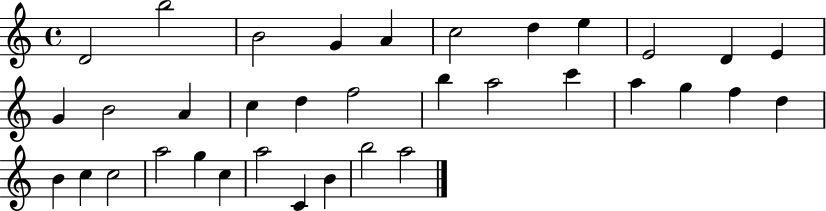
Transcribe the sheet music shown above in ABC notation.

X:1
T:
M:C
L:1/8
K:C
D4 b4 | B4 G2 A2 | c4 d2 e2 | E4 D2 E2 |
G2 B4 A2 | c2 d2 f4 | b2 a4 c'2 | a2 g2 f2 d2 |
B2 c2 c4 | a4 g2 c2 | a4 C2 B2 | b4 a4 |]